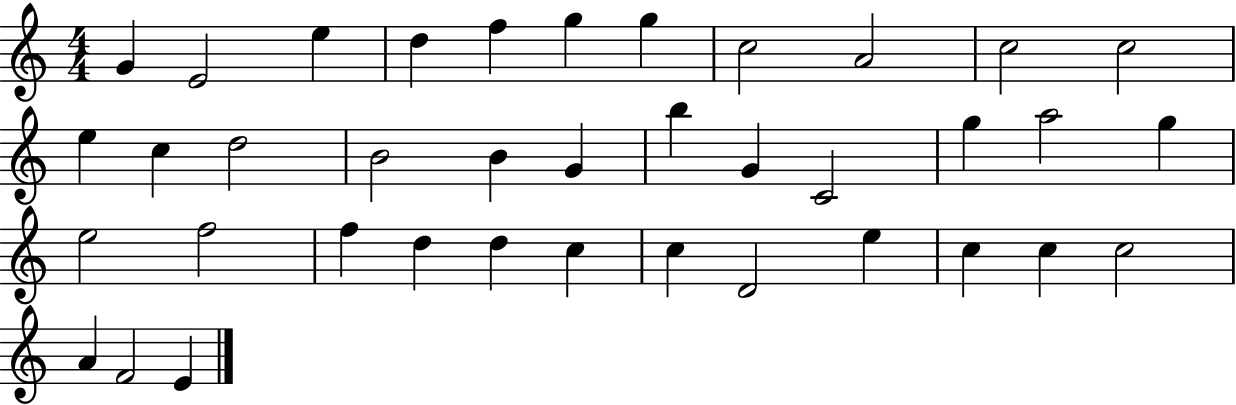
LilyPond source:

{
  \clef treble
  \numericTimeSignature
  \time 4/4
  \key c \major
  g'4 e'2 e''4 | d''4 f''4 g''4 g''4 | c''2 a'2 | c''2 c''2 | \break e''4 c''4 d''2 | b'2 b'4 g'4 | b''4 g'4 c'2 | g''4 a''2 g''4 | \break e''2 f''2 | f''4 d''4 d''4 c''4 | c''4 d'2 e''4 | c''4 c''4 c''2 | \break a'4 f'2 e'4 | \bar "|."
}